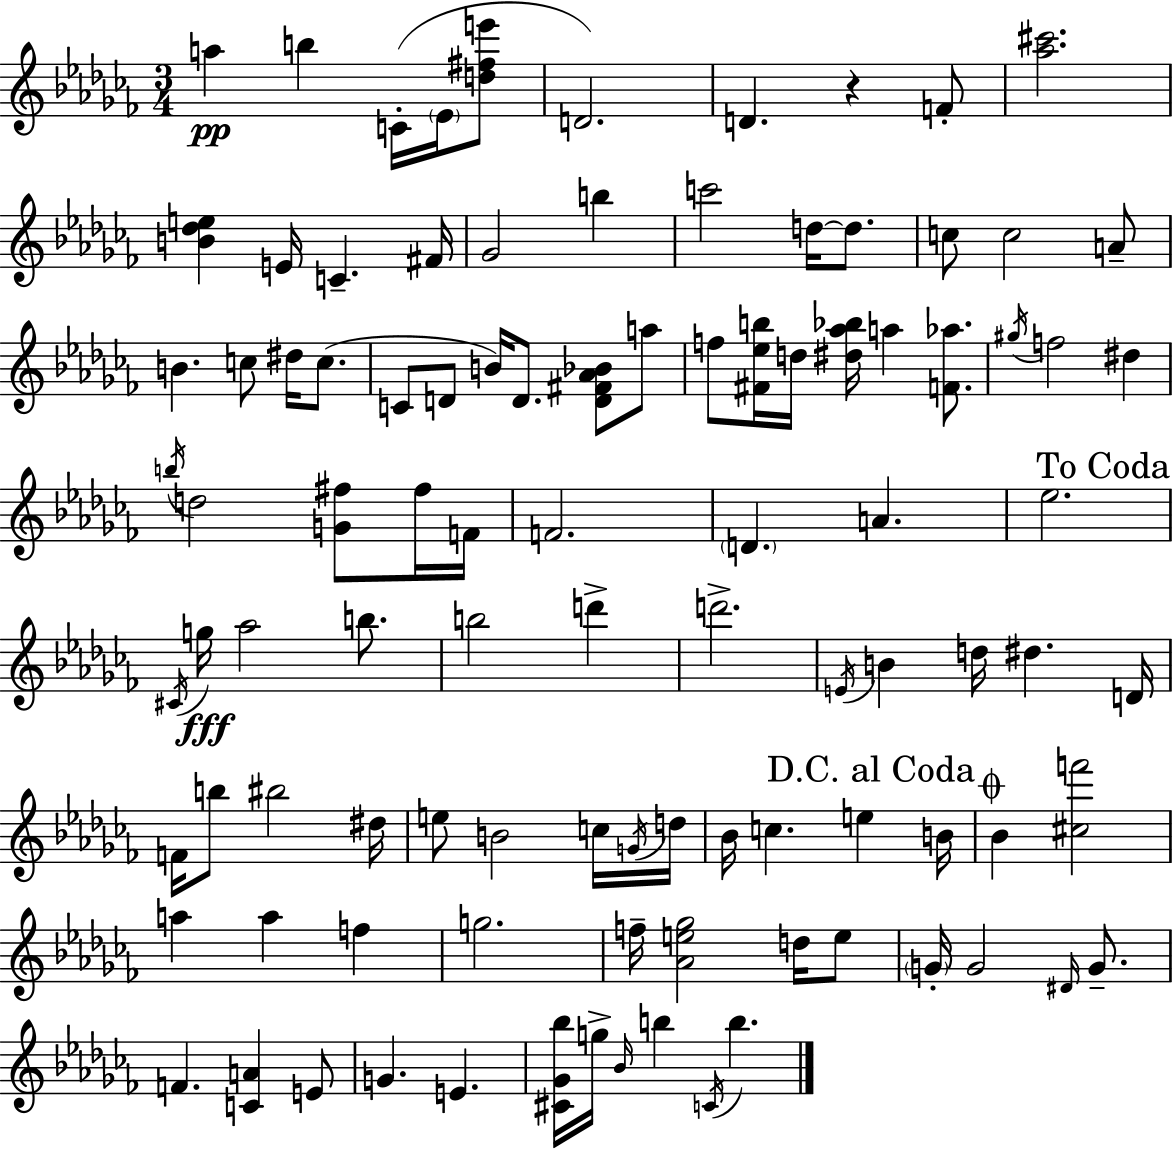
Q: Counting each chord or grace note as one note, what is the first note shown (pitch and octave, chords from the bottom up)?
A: A5